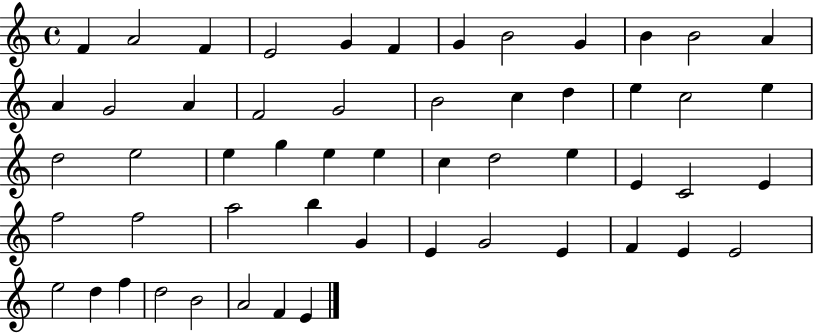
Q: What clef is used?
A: treble